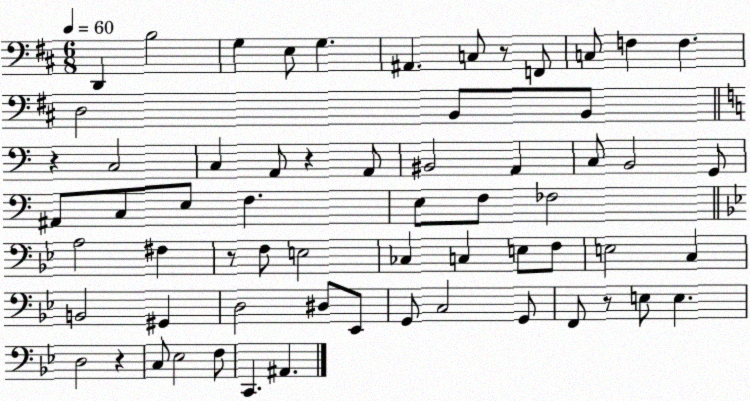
X:1
T:
M:6/8
L:1/8
Q:1/4=60
K:D clef=bass
D,,2 B,4 | G,2 E, G,3 | ^A,,3 =C, z =F,, | =C, =F,2 =F,3 |
D,4 B,, B,, ||
K:C clef=bass
z2 C,4 | C,2 A,, z2 A,, | ^B,,4 A,,2 | C, B,,4 G,, |
^A,, C, E, F,3 | E, F, _F,4 ||
K:Bb clef=bass
A,4 ^F,2 | z F, =E,4 | _C,2 =C,2 =E, F, | =E,4 C,2 |
=B,,4 ^G,,2 | D,4 ^D, E,, | G,, C,4 G,, | F,, z =E, =E,3 |
D,4 z2 | C, E,4 F, | C,,3 ^A,,3 |]